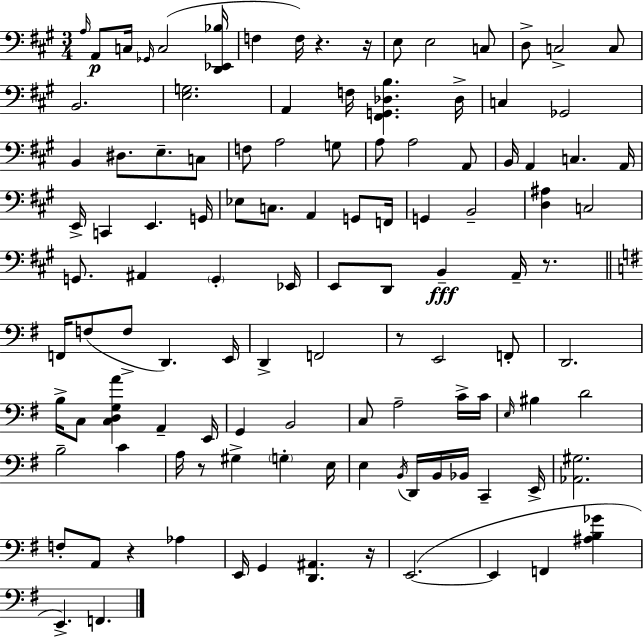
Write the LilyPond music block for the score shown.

{
  \clef bass
  \numericTimeSignature
  \time 3/4
  \key a \major
  \grace { a16 }\p a,8 c16 \grace { ges,16 }( c2 <d, ees, bes>16 | f4 f16) r4. r16 | e8 e2 c8 | d8-> c2-> c8 | \break b,2. | <e g>2. | a,4 f16 <fis, g, des b>4. des16-> | c4 ges,2 | \break b,4 dis8. e8.-- c8 | f8 a2 g8 | a8 a2 a,8 | b,16 a,4 c4. a,16 | \break e,16-> c,4 e,4. g,16 | ees8 c8. a,4 g,8 f,16 | g,4 b,2-- | <d ais>4 c2 | \break g,8. ais,4 \parenthesize g,4-. ees,16 | e,8 d,8 b,4--\fff a,16-- r8. | \bar "||" \break \key e \minor f,16 f8( f8-> d,4.) e,16 | d,4-> f,2 | r8 e,2 f,8-. | d,2. | \break b16-> c8 <c d g a'>4 a,4-- e,16 | g,4 b,2 | c8 a2-- c'16-> c'16 | \grace { e16 } bis4 d'2 | \break b2-- c'4 | a16 r8 gis4-> \parenthesize g4-. e16 | e4 \acciaccatura { b,16 } d,16 b,16 bes,16 c,4-- e,16-> | <aes, gis>2. | \break f8-. a,8 r4 aes4 | e,16 g,4 <d, ais,>4. r16 | e,2.~( | e,4 f,4 <ais b ges'>4 | \break e,4.->) f,4. | \bar "|."
}